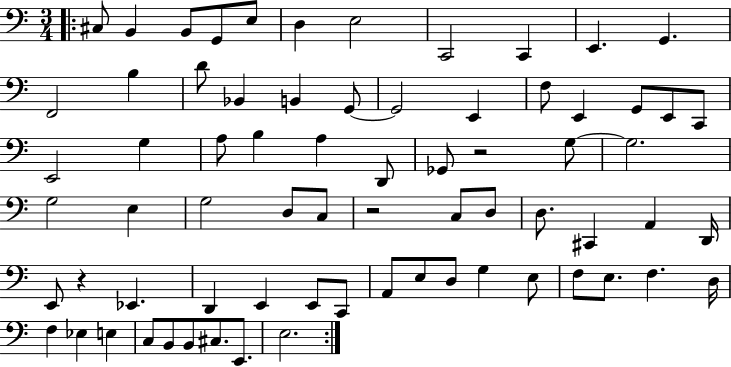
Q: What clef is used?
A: bass